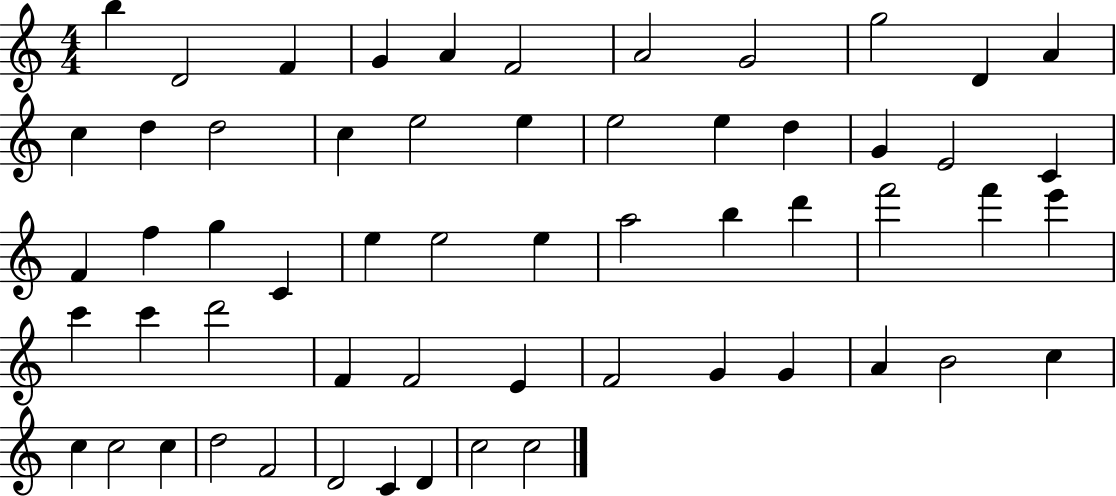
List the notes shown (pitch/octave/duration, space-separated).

B5/q D4/h F4/q G4/q A4/q F4/h A4/h G4/h G5/h D4/q A4/q C5/q D5/q D5/h C5/q E5/h E5/q E5/h E5/q D5/q G4/q E4/h C4/q F4/q F5/q G5/q C4/q E5/q E5/h E5/q A5/h B5/q D6/q F6/h F6/q E6/q C6/q C6/q D6/h F4/q F4/h E4/q F4/h G4/q G4/q A4/q B4/h C5/q C5/q C5/h C5/q D5/h F4/h D4/h C4/q D4/q C5/h C5/h